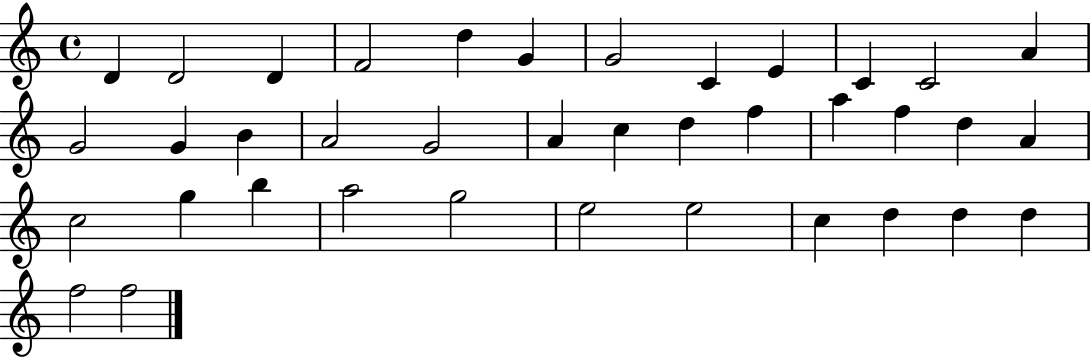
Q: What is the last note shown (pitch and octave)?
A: F5